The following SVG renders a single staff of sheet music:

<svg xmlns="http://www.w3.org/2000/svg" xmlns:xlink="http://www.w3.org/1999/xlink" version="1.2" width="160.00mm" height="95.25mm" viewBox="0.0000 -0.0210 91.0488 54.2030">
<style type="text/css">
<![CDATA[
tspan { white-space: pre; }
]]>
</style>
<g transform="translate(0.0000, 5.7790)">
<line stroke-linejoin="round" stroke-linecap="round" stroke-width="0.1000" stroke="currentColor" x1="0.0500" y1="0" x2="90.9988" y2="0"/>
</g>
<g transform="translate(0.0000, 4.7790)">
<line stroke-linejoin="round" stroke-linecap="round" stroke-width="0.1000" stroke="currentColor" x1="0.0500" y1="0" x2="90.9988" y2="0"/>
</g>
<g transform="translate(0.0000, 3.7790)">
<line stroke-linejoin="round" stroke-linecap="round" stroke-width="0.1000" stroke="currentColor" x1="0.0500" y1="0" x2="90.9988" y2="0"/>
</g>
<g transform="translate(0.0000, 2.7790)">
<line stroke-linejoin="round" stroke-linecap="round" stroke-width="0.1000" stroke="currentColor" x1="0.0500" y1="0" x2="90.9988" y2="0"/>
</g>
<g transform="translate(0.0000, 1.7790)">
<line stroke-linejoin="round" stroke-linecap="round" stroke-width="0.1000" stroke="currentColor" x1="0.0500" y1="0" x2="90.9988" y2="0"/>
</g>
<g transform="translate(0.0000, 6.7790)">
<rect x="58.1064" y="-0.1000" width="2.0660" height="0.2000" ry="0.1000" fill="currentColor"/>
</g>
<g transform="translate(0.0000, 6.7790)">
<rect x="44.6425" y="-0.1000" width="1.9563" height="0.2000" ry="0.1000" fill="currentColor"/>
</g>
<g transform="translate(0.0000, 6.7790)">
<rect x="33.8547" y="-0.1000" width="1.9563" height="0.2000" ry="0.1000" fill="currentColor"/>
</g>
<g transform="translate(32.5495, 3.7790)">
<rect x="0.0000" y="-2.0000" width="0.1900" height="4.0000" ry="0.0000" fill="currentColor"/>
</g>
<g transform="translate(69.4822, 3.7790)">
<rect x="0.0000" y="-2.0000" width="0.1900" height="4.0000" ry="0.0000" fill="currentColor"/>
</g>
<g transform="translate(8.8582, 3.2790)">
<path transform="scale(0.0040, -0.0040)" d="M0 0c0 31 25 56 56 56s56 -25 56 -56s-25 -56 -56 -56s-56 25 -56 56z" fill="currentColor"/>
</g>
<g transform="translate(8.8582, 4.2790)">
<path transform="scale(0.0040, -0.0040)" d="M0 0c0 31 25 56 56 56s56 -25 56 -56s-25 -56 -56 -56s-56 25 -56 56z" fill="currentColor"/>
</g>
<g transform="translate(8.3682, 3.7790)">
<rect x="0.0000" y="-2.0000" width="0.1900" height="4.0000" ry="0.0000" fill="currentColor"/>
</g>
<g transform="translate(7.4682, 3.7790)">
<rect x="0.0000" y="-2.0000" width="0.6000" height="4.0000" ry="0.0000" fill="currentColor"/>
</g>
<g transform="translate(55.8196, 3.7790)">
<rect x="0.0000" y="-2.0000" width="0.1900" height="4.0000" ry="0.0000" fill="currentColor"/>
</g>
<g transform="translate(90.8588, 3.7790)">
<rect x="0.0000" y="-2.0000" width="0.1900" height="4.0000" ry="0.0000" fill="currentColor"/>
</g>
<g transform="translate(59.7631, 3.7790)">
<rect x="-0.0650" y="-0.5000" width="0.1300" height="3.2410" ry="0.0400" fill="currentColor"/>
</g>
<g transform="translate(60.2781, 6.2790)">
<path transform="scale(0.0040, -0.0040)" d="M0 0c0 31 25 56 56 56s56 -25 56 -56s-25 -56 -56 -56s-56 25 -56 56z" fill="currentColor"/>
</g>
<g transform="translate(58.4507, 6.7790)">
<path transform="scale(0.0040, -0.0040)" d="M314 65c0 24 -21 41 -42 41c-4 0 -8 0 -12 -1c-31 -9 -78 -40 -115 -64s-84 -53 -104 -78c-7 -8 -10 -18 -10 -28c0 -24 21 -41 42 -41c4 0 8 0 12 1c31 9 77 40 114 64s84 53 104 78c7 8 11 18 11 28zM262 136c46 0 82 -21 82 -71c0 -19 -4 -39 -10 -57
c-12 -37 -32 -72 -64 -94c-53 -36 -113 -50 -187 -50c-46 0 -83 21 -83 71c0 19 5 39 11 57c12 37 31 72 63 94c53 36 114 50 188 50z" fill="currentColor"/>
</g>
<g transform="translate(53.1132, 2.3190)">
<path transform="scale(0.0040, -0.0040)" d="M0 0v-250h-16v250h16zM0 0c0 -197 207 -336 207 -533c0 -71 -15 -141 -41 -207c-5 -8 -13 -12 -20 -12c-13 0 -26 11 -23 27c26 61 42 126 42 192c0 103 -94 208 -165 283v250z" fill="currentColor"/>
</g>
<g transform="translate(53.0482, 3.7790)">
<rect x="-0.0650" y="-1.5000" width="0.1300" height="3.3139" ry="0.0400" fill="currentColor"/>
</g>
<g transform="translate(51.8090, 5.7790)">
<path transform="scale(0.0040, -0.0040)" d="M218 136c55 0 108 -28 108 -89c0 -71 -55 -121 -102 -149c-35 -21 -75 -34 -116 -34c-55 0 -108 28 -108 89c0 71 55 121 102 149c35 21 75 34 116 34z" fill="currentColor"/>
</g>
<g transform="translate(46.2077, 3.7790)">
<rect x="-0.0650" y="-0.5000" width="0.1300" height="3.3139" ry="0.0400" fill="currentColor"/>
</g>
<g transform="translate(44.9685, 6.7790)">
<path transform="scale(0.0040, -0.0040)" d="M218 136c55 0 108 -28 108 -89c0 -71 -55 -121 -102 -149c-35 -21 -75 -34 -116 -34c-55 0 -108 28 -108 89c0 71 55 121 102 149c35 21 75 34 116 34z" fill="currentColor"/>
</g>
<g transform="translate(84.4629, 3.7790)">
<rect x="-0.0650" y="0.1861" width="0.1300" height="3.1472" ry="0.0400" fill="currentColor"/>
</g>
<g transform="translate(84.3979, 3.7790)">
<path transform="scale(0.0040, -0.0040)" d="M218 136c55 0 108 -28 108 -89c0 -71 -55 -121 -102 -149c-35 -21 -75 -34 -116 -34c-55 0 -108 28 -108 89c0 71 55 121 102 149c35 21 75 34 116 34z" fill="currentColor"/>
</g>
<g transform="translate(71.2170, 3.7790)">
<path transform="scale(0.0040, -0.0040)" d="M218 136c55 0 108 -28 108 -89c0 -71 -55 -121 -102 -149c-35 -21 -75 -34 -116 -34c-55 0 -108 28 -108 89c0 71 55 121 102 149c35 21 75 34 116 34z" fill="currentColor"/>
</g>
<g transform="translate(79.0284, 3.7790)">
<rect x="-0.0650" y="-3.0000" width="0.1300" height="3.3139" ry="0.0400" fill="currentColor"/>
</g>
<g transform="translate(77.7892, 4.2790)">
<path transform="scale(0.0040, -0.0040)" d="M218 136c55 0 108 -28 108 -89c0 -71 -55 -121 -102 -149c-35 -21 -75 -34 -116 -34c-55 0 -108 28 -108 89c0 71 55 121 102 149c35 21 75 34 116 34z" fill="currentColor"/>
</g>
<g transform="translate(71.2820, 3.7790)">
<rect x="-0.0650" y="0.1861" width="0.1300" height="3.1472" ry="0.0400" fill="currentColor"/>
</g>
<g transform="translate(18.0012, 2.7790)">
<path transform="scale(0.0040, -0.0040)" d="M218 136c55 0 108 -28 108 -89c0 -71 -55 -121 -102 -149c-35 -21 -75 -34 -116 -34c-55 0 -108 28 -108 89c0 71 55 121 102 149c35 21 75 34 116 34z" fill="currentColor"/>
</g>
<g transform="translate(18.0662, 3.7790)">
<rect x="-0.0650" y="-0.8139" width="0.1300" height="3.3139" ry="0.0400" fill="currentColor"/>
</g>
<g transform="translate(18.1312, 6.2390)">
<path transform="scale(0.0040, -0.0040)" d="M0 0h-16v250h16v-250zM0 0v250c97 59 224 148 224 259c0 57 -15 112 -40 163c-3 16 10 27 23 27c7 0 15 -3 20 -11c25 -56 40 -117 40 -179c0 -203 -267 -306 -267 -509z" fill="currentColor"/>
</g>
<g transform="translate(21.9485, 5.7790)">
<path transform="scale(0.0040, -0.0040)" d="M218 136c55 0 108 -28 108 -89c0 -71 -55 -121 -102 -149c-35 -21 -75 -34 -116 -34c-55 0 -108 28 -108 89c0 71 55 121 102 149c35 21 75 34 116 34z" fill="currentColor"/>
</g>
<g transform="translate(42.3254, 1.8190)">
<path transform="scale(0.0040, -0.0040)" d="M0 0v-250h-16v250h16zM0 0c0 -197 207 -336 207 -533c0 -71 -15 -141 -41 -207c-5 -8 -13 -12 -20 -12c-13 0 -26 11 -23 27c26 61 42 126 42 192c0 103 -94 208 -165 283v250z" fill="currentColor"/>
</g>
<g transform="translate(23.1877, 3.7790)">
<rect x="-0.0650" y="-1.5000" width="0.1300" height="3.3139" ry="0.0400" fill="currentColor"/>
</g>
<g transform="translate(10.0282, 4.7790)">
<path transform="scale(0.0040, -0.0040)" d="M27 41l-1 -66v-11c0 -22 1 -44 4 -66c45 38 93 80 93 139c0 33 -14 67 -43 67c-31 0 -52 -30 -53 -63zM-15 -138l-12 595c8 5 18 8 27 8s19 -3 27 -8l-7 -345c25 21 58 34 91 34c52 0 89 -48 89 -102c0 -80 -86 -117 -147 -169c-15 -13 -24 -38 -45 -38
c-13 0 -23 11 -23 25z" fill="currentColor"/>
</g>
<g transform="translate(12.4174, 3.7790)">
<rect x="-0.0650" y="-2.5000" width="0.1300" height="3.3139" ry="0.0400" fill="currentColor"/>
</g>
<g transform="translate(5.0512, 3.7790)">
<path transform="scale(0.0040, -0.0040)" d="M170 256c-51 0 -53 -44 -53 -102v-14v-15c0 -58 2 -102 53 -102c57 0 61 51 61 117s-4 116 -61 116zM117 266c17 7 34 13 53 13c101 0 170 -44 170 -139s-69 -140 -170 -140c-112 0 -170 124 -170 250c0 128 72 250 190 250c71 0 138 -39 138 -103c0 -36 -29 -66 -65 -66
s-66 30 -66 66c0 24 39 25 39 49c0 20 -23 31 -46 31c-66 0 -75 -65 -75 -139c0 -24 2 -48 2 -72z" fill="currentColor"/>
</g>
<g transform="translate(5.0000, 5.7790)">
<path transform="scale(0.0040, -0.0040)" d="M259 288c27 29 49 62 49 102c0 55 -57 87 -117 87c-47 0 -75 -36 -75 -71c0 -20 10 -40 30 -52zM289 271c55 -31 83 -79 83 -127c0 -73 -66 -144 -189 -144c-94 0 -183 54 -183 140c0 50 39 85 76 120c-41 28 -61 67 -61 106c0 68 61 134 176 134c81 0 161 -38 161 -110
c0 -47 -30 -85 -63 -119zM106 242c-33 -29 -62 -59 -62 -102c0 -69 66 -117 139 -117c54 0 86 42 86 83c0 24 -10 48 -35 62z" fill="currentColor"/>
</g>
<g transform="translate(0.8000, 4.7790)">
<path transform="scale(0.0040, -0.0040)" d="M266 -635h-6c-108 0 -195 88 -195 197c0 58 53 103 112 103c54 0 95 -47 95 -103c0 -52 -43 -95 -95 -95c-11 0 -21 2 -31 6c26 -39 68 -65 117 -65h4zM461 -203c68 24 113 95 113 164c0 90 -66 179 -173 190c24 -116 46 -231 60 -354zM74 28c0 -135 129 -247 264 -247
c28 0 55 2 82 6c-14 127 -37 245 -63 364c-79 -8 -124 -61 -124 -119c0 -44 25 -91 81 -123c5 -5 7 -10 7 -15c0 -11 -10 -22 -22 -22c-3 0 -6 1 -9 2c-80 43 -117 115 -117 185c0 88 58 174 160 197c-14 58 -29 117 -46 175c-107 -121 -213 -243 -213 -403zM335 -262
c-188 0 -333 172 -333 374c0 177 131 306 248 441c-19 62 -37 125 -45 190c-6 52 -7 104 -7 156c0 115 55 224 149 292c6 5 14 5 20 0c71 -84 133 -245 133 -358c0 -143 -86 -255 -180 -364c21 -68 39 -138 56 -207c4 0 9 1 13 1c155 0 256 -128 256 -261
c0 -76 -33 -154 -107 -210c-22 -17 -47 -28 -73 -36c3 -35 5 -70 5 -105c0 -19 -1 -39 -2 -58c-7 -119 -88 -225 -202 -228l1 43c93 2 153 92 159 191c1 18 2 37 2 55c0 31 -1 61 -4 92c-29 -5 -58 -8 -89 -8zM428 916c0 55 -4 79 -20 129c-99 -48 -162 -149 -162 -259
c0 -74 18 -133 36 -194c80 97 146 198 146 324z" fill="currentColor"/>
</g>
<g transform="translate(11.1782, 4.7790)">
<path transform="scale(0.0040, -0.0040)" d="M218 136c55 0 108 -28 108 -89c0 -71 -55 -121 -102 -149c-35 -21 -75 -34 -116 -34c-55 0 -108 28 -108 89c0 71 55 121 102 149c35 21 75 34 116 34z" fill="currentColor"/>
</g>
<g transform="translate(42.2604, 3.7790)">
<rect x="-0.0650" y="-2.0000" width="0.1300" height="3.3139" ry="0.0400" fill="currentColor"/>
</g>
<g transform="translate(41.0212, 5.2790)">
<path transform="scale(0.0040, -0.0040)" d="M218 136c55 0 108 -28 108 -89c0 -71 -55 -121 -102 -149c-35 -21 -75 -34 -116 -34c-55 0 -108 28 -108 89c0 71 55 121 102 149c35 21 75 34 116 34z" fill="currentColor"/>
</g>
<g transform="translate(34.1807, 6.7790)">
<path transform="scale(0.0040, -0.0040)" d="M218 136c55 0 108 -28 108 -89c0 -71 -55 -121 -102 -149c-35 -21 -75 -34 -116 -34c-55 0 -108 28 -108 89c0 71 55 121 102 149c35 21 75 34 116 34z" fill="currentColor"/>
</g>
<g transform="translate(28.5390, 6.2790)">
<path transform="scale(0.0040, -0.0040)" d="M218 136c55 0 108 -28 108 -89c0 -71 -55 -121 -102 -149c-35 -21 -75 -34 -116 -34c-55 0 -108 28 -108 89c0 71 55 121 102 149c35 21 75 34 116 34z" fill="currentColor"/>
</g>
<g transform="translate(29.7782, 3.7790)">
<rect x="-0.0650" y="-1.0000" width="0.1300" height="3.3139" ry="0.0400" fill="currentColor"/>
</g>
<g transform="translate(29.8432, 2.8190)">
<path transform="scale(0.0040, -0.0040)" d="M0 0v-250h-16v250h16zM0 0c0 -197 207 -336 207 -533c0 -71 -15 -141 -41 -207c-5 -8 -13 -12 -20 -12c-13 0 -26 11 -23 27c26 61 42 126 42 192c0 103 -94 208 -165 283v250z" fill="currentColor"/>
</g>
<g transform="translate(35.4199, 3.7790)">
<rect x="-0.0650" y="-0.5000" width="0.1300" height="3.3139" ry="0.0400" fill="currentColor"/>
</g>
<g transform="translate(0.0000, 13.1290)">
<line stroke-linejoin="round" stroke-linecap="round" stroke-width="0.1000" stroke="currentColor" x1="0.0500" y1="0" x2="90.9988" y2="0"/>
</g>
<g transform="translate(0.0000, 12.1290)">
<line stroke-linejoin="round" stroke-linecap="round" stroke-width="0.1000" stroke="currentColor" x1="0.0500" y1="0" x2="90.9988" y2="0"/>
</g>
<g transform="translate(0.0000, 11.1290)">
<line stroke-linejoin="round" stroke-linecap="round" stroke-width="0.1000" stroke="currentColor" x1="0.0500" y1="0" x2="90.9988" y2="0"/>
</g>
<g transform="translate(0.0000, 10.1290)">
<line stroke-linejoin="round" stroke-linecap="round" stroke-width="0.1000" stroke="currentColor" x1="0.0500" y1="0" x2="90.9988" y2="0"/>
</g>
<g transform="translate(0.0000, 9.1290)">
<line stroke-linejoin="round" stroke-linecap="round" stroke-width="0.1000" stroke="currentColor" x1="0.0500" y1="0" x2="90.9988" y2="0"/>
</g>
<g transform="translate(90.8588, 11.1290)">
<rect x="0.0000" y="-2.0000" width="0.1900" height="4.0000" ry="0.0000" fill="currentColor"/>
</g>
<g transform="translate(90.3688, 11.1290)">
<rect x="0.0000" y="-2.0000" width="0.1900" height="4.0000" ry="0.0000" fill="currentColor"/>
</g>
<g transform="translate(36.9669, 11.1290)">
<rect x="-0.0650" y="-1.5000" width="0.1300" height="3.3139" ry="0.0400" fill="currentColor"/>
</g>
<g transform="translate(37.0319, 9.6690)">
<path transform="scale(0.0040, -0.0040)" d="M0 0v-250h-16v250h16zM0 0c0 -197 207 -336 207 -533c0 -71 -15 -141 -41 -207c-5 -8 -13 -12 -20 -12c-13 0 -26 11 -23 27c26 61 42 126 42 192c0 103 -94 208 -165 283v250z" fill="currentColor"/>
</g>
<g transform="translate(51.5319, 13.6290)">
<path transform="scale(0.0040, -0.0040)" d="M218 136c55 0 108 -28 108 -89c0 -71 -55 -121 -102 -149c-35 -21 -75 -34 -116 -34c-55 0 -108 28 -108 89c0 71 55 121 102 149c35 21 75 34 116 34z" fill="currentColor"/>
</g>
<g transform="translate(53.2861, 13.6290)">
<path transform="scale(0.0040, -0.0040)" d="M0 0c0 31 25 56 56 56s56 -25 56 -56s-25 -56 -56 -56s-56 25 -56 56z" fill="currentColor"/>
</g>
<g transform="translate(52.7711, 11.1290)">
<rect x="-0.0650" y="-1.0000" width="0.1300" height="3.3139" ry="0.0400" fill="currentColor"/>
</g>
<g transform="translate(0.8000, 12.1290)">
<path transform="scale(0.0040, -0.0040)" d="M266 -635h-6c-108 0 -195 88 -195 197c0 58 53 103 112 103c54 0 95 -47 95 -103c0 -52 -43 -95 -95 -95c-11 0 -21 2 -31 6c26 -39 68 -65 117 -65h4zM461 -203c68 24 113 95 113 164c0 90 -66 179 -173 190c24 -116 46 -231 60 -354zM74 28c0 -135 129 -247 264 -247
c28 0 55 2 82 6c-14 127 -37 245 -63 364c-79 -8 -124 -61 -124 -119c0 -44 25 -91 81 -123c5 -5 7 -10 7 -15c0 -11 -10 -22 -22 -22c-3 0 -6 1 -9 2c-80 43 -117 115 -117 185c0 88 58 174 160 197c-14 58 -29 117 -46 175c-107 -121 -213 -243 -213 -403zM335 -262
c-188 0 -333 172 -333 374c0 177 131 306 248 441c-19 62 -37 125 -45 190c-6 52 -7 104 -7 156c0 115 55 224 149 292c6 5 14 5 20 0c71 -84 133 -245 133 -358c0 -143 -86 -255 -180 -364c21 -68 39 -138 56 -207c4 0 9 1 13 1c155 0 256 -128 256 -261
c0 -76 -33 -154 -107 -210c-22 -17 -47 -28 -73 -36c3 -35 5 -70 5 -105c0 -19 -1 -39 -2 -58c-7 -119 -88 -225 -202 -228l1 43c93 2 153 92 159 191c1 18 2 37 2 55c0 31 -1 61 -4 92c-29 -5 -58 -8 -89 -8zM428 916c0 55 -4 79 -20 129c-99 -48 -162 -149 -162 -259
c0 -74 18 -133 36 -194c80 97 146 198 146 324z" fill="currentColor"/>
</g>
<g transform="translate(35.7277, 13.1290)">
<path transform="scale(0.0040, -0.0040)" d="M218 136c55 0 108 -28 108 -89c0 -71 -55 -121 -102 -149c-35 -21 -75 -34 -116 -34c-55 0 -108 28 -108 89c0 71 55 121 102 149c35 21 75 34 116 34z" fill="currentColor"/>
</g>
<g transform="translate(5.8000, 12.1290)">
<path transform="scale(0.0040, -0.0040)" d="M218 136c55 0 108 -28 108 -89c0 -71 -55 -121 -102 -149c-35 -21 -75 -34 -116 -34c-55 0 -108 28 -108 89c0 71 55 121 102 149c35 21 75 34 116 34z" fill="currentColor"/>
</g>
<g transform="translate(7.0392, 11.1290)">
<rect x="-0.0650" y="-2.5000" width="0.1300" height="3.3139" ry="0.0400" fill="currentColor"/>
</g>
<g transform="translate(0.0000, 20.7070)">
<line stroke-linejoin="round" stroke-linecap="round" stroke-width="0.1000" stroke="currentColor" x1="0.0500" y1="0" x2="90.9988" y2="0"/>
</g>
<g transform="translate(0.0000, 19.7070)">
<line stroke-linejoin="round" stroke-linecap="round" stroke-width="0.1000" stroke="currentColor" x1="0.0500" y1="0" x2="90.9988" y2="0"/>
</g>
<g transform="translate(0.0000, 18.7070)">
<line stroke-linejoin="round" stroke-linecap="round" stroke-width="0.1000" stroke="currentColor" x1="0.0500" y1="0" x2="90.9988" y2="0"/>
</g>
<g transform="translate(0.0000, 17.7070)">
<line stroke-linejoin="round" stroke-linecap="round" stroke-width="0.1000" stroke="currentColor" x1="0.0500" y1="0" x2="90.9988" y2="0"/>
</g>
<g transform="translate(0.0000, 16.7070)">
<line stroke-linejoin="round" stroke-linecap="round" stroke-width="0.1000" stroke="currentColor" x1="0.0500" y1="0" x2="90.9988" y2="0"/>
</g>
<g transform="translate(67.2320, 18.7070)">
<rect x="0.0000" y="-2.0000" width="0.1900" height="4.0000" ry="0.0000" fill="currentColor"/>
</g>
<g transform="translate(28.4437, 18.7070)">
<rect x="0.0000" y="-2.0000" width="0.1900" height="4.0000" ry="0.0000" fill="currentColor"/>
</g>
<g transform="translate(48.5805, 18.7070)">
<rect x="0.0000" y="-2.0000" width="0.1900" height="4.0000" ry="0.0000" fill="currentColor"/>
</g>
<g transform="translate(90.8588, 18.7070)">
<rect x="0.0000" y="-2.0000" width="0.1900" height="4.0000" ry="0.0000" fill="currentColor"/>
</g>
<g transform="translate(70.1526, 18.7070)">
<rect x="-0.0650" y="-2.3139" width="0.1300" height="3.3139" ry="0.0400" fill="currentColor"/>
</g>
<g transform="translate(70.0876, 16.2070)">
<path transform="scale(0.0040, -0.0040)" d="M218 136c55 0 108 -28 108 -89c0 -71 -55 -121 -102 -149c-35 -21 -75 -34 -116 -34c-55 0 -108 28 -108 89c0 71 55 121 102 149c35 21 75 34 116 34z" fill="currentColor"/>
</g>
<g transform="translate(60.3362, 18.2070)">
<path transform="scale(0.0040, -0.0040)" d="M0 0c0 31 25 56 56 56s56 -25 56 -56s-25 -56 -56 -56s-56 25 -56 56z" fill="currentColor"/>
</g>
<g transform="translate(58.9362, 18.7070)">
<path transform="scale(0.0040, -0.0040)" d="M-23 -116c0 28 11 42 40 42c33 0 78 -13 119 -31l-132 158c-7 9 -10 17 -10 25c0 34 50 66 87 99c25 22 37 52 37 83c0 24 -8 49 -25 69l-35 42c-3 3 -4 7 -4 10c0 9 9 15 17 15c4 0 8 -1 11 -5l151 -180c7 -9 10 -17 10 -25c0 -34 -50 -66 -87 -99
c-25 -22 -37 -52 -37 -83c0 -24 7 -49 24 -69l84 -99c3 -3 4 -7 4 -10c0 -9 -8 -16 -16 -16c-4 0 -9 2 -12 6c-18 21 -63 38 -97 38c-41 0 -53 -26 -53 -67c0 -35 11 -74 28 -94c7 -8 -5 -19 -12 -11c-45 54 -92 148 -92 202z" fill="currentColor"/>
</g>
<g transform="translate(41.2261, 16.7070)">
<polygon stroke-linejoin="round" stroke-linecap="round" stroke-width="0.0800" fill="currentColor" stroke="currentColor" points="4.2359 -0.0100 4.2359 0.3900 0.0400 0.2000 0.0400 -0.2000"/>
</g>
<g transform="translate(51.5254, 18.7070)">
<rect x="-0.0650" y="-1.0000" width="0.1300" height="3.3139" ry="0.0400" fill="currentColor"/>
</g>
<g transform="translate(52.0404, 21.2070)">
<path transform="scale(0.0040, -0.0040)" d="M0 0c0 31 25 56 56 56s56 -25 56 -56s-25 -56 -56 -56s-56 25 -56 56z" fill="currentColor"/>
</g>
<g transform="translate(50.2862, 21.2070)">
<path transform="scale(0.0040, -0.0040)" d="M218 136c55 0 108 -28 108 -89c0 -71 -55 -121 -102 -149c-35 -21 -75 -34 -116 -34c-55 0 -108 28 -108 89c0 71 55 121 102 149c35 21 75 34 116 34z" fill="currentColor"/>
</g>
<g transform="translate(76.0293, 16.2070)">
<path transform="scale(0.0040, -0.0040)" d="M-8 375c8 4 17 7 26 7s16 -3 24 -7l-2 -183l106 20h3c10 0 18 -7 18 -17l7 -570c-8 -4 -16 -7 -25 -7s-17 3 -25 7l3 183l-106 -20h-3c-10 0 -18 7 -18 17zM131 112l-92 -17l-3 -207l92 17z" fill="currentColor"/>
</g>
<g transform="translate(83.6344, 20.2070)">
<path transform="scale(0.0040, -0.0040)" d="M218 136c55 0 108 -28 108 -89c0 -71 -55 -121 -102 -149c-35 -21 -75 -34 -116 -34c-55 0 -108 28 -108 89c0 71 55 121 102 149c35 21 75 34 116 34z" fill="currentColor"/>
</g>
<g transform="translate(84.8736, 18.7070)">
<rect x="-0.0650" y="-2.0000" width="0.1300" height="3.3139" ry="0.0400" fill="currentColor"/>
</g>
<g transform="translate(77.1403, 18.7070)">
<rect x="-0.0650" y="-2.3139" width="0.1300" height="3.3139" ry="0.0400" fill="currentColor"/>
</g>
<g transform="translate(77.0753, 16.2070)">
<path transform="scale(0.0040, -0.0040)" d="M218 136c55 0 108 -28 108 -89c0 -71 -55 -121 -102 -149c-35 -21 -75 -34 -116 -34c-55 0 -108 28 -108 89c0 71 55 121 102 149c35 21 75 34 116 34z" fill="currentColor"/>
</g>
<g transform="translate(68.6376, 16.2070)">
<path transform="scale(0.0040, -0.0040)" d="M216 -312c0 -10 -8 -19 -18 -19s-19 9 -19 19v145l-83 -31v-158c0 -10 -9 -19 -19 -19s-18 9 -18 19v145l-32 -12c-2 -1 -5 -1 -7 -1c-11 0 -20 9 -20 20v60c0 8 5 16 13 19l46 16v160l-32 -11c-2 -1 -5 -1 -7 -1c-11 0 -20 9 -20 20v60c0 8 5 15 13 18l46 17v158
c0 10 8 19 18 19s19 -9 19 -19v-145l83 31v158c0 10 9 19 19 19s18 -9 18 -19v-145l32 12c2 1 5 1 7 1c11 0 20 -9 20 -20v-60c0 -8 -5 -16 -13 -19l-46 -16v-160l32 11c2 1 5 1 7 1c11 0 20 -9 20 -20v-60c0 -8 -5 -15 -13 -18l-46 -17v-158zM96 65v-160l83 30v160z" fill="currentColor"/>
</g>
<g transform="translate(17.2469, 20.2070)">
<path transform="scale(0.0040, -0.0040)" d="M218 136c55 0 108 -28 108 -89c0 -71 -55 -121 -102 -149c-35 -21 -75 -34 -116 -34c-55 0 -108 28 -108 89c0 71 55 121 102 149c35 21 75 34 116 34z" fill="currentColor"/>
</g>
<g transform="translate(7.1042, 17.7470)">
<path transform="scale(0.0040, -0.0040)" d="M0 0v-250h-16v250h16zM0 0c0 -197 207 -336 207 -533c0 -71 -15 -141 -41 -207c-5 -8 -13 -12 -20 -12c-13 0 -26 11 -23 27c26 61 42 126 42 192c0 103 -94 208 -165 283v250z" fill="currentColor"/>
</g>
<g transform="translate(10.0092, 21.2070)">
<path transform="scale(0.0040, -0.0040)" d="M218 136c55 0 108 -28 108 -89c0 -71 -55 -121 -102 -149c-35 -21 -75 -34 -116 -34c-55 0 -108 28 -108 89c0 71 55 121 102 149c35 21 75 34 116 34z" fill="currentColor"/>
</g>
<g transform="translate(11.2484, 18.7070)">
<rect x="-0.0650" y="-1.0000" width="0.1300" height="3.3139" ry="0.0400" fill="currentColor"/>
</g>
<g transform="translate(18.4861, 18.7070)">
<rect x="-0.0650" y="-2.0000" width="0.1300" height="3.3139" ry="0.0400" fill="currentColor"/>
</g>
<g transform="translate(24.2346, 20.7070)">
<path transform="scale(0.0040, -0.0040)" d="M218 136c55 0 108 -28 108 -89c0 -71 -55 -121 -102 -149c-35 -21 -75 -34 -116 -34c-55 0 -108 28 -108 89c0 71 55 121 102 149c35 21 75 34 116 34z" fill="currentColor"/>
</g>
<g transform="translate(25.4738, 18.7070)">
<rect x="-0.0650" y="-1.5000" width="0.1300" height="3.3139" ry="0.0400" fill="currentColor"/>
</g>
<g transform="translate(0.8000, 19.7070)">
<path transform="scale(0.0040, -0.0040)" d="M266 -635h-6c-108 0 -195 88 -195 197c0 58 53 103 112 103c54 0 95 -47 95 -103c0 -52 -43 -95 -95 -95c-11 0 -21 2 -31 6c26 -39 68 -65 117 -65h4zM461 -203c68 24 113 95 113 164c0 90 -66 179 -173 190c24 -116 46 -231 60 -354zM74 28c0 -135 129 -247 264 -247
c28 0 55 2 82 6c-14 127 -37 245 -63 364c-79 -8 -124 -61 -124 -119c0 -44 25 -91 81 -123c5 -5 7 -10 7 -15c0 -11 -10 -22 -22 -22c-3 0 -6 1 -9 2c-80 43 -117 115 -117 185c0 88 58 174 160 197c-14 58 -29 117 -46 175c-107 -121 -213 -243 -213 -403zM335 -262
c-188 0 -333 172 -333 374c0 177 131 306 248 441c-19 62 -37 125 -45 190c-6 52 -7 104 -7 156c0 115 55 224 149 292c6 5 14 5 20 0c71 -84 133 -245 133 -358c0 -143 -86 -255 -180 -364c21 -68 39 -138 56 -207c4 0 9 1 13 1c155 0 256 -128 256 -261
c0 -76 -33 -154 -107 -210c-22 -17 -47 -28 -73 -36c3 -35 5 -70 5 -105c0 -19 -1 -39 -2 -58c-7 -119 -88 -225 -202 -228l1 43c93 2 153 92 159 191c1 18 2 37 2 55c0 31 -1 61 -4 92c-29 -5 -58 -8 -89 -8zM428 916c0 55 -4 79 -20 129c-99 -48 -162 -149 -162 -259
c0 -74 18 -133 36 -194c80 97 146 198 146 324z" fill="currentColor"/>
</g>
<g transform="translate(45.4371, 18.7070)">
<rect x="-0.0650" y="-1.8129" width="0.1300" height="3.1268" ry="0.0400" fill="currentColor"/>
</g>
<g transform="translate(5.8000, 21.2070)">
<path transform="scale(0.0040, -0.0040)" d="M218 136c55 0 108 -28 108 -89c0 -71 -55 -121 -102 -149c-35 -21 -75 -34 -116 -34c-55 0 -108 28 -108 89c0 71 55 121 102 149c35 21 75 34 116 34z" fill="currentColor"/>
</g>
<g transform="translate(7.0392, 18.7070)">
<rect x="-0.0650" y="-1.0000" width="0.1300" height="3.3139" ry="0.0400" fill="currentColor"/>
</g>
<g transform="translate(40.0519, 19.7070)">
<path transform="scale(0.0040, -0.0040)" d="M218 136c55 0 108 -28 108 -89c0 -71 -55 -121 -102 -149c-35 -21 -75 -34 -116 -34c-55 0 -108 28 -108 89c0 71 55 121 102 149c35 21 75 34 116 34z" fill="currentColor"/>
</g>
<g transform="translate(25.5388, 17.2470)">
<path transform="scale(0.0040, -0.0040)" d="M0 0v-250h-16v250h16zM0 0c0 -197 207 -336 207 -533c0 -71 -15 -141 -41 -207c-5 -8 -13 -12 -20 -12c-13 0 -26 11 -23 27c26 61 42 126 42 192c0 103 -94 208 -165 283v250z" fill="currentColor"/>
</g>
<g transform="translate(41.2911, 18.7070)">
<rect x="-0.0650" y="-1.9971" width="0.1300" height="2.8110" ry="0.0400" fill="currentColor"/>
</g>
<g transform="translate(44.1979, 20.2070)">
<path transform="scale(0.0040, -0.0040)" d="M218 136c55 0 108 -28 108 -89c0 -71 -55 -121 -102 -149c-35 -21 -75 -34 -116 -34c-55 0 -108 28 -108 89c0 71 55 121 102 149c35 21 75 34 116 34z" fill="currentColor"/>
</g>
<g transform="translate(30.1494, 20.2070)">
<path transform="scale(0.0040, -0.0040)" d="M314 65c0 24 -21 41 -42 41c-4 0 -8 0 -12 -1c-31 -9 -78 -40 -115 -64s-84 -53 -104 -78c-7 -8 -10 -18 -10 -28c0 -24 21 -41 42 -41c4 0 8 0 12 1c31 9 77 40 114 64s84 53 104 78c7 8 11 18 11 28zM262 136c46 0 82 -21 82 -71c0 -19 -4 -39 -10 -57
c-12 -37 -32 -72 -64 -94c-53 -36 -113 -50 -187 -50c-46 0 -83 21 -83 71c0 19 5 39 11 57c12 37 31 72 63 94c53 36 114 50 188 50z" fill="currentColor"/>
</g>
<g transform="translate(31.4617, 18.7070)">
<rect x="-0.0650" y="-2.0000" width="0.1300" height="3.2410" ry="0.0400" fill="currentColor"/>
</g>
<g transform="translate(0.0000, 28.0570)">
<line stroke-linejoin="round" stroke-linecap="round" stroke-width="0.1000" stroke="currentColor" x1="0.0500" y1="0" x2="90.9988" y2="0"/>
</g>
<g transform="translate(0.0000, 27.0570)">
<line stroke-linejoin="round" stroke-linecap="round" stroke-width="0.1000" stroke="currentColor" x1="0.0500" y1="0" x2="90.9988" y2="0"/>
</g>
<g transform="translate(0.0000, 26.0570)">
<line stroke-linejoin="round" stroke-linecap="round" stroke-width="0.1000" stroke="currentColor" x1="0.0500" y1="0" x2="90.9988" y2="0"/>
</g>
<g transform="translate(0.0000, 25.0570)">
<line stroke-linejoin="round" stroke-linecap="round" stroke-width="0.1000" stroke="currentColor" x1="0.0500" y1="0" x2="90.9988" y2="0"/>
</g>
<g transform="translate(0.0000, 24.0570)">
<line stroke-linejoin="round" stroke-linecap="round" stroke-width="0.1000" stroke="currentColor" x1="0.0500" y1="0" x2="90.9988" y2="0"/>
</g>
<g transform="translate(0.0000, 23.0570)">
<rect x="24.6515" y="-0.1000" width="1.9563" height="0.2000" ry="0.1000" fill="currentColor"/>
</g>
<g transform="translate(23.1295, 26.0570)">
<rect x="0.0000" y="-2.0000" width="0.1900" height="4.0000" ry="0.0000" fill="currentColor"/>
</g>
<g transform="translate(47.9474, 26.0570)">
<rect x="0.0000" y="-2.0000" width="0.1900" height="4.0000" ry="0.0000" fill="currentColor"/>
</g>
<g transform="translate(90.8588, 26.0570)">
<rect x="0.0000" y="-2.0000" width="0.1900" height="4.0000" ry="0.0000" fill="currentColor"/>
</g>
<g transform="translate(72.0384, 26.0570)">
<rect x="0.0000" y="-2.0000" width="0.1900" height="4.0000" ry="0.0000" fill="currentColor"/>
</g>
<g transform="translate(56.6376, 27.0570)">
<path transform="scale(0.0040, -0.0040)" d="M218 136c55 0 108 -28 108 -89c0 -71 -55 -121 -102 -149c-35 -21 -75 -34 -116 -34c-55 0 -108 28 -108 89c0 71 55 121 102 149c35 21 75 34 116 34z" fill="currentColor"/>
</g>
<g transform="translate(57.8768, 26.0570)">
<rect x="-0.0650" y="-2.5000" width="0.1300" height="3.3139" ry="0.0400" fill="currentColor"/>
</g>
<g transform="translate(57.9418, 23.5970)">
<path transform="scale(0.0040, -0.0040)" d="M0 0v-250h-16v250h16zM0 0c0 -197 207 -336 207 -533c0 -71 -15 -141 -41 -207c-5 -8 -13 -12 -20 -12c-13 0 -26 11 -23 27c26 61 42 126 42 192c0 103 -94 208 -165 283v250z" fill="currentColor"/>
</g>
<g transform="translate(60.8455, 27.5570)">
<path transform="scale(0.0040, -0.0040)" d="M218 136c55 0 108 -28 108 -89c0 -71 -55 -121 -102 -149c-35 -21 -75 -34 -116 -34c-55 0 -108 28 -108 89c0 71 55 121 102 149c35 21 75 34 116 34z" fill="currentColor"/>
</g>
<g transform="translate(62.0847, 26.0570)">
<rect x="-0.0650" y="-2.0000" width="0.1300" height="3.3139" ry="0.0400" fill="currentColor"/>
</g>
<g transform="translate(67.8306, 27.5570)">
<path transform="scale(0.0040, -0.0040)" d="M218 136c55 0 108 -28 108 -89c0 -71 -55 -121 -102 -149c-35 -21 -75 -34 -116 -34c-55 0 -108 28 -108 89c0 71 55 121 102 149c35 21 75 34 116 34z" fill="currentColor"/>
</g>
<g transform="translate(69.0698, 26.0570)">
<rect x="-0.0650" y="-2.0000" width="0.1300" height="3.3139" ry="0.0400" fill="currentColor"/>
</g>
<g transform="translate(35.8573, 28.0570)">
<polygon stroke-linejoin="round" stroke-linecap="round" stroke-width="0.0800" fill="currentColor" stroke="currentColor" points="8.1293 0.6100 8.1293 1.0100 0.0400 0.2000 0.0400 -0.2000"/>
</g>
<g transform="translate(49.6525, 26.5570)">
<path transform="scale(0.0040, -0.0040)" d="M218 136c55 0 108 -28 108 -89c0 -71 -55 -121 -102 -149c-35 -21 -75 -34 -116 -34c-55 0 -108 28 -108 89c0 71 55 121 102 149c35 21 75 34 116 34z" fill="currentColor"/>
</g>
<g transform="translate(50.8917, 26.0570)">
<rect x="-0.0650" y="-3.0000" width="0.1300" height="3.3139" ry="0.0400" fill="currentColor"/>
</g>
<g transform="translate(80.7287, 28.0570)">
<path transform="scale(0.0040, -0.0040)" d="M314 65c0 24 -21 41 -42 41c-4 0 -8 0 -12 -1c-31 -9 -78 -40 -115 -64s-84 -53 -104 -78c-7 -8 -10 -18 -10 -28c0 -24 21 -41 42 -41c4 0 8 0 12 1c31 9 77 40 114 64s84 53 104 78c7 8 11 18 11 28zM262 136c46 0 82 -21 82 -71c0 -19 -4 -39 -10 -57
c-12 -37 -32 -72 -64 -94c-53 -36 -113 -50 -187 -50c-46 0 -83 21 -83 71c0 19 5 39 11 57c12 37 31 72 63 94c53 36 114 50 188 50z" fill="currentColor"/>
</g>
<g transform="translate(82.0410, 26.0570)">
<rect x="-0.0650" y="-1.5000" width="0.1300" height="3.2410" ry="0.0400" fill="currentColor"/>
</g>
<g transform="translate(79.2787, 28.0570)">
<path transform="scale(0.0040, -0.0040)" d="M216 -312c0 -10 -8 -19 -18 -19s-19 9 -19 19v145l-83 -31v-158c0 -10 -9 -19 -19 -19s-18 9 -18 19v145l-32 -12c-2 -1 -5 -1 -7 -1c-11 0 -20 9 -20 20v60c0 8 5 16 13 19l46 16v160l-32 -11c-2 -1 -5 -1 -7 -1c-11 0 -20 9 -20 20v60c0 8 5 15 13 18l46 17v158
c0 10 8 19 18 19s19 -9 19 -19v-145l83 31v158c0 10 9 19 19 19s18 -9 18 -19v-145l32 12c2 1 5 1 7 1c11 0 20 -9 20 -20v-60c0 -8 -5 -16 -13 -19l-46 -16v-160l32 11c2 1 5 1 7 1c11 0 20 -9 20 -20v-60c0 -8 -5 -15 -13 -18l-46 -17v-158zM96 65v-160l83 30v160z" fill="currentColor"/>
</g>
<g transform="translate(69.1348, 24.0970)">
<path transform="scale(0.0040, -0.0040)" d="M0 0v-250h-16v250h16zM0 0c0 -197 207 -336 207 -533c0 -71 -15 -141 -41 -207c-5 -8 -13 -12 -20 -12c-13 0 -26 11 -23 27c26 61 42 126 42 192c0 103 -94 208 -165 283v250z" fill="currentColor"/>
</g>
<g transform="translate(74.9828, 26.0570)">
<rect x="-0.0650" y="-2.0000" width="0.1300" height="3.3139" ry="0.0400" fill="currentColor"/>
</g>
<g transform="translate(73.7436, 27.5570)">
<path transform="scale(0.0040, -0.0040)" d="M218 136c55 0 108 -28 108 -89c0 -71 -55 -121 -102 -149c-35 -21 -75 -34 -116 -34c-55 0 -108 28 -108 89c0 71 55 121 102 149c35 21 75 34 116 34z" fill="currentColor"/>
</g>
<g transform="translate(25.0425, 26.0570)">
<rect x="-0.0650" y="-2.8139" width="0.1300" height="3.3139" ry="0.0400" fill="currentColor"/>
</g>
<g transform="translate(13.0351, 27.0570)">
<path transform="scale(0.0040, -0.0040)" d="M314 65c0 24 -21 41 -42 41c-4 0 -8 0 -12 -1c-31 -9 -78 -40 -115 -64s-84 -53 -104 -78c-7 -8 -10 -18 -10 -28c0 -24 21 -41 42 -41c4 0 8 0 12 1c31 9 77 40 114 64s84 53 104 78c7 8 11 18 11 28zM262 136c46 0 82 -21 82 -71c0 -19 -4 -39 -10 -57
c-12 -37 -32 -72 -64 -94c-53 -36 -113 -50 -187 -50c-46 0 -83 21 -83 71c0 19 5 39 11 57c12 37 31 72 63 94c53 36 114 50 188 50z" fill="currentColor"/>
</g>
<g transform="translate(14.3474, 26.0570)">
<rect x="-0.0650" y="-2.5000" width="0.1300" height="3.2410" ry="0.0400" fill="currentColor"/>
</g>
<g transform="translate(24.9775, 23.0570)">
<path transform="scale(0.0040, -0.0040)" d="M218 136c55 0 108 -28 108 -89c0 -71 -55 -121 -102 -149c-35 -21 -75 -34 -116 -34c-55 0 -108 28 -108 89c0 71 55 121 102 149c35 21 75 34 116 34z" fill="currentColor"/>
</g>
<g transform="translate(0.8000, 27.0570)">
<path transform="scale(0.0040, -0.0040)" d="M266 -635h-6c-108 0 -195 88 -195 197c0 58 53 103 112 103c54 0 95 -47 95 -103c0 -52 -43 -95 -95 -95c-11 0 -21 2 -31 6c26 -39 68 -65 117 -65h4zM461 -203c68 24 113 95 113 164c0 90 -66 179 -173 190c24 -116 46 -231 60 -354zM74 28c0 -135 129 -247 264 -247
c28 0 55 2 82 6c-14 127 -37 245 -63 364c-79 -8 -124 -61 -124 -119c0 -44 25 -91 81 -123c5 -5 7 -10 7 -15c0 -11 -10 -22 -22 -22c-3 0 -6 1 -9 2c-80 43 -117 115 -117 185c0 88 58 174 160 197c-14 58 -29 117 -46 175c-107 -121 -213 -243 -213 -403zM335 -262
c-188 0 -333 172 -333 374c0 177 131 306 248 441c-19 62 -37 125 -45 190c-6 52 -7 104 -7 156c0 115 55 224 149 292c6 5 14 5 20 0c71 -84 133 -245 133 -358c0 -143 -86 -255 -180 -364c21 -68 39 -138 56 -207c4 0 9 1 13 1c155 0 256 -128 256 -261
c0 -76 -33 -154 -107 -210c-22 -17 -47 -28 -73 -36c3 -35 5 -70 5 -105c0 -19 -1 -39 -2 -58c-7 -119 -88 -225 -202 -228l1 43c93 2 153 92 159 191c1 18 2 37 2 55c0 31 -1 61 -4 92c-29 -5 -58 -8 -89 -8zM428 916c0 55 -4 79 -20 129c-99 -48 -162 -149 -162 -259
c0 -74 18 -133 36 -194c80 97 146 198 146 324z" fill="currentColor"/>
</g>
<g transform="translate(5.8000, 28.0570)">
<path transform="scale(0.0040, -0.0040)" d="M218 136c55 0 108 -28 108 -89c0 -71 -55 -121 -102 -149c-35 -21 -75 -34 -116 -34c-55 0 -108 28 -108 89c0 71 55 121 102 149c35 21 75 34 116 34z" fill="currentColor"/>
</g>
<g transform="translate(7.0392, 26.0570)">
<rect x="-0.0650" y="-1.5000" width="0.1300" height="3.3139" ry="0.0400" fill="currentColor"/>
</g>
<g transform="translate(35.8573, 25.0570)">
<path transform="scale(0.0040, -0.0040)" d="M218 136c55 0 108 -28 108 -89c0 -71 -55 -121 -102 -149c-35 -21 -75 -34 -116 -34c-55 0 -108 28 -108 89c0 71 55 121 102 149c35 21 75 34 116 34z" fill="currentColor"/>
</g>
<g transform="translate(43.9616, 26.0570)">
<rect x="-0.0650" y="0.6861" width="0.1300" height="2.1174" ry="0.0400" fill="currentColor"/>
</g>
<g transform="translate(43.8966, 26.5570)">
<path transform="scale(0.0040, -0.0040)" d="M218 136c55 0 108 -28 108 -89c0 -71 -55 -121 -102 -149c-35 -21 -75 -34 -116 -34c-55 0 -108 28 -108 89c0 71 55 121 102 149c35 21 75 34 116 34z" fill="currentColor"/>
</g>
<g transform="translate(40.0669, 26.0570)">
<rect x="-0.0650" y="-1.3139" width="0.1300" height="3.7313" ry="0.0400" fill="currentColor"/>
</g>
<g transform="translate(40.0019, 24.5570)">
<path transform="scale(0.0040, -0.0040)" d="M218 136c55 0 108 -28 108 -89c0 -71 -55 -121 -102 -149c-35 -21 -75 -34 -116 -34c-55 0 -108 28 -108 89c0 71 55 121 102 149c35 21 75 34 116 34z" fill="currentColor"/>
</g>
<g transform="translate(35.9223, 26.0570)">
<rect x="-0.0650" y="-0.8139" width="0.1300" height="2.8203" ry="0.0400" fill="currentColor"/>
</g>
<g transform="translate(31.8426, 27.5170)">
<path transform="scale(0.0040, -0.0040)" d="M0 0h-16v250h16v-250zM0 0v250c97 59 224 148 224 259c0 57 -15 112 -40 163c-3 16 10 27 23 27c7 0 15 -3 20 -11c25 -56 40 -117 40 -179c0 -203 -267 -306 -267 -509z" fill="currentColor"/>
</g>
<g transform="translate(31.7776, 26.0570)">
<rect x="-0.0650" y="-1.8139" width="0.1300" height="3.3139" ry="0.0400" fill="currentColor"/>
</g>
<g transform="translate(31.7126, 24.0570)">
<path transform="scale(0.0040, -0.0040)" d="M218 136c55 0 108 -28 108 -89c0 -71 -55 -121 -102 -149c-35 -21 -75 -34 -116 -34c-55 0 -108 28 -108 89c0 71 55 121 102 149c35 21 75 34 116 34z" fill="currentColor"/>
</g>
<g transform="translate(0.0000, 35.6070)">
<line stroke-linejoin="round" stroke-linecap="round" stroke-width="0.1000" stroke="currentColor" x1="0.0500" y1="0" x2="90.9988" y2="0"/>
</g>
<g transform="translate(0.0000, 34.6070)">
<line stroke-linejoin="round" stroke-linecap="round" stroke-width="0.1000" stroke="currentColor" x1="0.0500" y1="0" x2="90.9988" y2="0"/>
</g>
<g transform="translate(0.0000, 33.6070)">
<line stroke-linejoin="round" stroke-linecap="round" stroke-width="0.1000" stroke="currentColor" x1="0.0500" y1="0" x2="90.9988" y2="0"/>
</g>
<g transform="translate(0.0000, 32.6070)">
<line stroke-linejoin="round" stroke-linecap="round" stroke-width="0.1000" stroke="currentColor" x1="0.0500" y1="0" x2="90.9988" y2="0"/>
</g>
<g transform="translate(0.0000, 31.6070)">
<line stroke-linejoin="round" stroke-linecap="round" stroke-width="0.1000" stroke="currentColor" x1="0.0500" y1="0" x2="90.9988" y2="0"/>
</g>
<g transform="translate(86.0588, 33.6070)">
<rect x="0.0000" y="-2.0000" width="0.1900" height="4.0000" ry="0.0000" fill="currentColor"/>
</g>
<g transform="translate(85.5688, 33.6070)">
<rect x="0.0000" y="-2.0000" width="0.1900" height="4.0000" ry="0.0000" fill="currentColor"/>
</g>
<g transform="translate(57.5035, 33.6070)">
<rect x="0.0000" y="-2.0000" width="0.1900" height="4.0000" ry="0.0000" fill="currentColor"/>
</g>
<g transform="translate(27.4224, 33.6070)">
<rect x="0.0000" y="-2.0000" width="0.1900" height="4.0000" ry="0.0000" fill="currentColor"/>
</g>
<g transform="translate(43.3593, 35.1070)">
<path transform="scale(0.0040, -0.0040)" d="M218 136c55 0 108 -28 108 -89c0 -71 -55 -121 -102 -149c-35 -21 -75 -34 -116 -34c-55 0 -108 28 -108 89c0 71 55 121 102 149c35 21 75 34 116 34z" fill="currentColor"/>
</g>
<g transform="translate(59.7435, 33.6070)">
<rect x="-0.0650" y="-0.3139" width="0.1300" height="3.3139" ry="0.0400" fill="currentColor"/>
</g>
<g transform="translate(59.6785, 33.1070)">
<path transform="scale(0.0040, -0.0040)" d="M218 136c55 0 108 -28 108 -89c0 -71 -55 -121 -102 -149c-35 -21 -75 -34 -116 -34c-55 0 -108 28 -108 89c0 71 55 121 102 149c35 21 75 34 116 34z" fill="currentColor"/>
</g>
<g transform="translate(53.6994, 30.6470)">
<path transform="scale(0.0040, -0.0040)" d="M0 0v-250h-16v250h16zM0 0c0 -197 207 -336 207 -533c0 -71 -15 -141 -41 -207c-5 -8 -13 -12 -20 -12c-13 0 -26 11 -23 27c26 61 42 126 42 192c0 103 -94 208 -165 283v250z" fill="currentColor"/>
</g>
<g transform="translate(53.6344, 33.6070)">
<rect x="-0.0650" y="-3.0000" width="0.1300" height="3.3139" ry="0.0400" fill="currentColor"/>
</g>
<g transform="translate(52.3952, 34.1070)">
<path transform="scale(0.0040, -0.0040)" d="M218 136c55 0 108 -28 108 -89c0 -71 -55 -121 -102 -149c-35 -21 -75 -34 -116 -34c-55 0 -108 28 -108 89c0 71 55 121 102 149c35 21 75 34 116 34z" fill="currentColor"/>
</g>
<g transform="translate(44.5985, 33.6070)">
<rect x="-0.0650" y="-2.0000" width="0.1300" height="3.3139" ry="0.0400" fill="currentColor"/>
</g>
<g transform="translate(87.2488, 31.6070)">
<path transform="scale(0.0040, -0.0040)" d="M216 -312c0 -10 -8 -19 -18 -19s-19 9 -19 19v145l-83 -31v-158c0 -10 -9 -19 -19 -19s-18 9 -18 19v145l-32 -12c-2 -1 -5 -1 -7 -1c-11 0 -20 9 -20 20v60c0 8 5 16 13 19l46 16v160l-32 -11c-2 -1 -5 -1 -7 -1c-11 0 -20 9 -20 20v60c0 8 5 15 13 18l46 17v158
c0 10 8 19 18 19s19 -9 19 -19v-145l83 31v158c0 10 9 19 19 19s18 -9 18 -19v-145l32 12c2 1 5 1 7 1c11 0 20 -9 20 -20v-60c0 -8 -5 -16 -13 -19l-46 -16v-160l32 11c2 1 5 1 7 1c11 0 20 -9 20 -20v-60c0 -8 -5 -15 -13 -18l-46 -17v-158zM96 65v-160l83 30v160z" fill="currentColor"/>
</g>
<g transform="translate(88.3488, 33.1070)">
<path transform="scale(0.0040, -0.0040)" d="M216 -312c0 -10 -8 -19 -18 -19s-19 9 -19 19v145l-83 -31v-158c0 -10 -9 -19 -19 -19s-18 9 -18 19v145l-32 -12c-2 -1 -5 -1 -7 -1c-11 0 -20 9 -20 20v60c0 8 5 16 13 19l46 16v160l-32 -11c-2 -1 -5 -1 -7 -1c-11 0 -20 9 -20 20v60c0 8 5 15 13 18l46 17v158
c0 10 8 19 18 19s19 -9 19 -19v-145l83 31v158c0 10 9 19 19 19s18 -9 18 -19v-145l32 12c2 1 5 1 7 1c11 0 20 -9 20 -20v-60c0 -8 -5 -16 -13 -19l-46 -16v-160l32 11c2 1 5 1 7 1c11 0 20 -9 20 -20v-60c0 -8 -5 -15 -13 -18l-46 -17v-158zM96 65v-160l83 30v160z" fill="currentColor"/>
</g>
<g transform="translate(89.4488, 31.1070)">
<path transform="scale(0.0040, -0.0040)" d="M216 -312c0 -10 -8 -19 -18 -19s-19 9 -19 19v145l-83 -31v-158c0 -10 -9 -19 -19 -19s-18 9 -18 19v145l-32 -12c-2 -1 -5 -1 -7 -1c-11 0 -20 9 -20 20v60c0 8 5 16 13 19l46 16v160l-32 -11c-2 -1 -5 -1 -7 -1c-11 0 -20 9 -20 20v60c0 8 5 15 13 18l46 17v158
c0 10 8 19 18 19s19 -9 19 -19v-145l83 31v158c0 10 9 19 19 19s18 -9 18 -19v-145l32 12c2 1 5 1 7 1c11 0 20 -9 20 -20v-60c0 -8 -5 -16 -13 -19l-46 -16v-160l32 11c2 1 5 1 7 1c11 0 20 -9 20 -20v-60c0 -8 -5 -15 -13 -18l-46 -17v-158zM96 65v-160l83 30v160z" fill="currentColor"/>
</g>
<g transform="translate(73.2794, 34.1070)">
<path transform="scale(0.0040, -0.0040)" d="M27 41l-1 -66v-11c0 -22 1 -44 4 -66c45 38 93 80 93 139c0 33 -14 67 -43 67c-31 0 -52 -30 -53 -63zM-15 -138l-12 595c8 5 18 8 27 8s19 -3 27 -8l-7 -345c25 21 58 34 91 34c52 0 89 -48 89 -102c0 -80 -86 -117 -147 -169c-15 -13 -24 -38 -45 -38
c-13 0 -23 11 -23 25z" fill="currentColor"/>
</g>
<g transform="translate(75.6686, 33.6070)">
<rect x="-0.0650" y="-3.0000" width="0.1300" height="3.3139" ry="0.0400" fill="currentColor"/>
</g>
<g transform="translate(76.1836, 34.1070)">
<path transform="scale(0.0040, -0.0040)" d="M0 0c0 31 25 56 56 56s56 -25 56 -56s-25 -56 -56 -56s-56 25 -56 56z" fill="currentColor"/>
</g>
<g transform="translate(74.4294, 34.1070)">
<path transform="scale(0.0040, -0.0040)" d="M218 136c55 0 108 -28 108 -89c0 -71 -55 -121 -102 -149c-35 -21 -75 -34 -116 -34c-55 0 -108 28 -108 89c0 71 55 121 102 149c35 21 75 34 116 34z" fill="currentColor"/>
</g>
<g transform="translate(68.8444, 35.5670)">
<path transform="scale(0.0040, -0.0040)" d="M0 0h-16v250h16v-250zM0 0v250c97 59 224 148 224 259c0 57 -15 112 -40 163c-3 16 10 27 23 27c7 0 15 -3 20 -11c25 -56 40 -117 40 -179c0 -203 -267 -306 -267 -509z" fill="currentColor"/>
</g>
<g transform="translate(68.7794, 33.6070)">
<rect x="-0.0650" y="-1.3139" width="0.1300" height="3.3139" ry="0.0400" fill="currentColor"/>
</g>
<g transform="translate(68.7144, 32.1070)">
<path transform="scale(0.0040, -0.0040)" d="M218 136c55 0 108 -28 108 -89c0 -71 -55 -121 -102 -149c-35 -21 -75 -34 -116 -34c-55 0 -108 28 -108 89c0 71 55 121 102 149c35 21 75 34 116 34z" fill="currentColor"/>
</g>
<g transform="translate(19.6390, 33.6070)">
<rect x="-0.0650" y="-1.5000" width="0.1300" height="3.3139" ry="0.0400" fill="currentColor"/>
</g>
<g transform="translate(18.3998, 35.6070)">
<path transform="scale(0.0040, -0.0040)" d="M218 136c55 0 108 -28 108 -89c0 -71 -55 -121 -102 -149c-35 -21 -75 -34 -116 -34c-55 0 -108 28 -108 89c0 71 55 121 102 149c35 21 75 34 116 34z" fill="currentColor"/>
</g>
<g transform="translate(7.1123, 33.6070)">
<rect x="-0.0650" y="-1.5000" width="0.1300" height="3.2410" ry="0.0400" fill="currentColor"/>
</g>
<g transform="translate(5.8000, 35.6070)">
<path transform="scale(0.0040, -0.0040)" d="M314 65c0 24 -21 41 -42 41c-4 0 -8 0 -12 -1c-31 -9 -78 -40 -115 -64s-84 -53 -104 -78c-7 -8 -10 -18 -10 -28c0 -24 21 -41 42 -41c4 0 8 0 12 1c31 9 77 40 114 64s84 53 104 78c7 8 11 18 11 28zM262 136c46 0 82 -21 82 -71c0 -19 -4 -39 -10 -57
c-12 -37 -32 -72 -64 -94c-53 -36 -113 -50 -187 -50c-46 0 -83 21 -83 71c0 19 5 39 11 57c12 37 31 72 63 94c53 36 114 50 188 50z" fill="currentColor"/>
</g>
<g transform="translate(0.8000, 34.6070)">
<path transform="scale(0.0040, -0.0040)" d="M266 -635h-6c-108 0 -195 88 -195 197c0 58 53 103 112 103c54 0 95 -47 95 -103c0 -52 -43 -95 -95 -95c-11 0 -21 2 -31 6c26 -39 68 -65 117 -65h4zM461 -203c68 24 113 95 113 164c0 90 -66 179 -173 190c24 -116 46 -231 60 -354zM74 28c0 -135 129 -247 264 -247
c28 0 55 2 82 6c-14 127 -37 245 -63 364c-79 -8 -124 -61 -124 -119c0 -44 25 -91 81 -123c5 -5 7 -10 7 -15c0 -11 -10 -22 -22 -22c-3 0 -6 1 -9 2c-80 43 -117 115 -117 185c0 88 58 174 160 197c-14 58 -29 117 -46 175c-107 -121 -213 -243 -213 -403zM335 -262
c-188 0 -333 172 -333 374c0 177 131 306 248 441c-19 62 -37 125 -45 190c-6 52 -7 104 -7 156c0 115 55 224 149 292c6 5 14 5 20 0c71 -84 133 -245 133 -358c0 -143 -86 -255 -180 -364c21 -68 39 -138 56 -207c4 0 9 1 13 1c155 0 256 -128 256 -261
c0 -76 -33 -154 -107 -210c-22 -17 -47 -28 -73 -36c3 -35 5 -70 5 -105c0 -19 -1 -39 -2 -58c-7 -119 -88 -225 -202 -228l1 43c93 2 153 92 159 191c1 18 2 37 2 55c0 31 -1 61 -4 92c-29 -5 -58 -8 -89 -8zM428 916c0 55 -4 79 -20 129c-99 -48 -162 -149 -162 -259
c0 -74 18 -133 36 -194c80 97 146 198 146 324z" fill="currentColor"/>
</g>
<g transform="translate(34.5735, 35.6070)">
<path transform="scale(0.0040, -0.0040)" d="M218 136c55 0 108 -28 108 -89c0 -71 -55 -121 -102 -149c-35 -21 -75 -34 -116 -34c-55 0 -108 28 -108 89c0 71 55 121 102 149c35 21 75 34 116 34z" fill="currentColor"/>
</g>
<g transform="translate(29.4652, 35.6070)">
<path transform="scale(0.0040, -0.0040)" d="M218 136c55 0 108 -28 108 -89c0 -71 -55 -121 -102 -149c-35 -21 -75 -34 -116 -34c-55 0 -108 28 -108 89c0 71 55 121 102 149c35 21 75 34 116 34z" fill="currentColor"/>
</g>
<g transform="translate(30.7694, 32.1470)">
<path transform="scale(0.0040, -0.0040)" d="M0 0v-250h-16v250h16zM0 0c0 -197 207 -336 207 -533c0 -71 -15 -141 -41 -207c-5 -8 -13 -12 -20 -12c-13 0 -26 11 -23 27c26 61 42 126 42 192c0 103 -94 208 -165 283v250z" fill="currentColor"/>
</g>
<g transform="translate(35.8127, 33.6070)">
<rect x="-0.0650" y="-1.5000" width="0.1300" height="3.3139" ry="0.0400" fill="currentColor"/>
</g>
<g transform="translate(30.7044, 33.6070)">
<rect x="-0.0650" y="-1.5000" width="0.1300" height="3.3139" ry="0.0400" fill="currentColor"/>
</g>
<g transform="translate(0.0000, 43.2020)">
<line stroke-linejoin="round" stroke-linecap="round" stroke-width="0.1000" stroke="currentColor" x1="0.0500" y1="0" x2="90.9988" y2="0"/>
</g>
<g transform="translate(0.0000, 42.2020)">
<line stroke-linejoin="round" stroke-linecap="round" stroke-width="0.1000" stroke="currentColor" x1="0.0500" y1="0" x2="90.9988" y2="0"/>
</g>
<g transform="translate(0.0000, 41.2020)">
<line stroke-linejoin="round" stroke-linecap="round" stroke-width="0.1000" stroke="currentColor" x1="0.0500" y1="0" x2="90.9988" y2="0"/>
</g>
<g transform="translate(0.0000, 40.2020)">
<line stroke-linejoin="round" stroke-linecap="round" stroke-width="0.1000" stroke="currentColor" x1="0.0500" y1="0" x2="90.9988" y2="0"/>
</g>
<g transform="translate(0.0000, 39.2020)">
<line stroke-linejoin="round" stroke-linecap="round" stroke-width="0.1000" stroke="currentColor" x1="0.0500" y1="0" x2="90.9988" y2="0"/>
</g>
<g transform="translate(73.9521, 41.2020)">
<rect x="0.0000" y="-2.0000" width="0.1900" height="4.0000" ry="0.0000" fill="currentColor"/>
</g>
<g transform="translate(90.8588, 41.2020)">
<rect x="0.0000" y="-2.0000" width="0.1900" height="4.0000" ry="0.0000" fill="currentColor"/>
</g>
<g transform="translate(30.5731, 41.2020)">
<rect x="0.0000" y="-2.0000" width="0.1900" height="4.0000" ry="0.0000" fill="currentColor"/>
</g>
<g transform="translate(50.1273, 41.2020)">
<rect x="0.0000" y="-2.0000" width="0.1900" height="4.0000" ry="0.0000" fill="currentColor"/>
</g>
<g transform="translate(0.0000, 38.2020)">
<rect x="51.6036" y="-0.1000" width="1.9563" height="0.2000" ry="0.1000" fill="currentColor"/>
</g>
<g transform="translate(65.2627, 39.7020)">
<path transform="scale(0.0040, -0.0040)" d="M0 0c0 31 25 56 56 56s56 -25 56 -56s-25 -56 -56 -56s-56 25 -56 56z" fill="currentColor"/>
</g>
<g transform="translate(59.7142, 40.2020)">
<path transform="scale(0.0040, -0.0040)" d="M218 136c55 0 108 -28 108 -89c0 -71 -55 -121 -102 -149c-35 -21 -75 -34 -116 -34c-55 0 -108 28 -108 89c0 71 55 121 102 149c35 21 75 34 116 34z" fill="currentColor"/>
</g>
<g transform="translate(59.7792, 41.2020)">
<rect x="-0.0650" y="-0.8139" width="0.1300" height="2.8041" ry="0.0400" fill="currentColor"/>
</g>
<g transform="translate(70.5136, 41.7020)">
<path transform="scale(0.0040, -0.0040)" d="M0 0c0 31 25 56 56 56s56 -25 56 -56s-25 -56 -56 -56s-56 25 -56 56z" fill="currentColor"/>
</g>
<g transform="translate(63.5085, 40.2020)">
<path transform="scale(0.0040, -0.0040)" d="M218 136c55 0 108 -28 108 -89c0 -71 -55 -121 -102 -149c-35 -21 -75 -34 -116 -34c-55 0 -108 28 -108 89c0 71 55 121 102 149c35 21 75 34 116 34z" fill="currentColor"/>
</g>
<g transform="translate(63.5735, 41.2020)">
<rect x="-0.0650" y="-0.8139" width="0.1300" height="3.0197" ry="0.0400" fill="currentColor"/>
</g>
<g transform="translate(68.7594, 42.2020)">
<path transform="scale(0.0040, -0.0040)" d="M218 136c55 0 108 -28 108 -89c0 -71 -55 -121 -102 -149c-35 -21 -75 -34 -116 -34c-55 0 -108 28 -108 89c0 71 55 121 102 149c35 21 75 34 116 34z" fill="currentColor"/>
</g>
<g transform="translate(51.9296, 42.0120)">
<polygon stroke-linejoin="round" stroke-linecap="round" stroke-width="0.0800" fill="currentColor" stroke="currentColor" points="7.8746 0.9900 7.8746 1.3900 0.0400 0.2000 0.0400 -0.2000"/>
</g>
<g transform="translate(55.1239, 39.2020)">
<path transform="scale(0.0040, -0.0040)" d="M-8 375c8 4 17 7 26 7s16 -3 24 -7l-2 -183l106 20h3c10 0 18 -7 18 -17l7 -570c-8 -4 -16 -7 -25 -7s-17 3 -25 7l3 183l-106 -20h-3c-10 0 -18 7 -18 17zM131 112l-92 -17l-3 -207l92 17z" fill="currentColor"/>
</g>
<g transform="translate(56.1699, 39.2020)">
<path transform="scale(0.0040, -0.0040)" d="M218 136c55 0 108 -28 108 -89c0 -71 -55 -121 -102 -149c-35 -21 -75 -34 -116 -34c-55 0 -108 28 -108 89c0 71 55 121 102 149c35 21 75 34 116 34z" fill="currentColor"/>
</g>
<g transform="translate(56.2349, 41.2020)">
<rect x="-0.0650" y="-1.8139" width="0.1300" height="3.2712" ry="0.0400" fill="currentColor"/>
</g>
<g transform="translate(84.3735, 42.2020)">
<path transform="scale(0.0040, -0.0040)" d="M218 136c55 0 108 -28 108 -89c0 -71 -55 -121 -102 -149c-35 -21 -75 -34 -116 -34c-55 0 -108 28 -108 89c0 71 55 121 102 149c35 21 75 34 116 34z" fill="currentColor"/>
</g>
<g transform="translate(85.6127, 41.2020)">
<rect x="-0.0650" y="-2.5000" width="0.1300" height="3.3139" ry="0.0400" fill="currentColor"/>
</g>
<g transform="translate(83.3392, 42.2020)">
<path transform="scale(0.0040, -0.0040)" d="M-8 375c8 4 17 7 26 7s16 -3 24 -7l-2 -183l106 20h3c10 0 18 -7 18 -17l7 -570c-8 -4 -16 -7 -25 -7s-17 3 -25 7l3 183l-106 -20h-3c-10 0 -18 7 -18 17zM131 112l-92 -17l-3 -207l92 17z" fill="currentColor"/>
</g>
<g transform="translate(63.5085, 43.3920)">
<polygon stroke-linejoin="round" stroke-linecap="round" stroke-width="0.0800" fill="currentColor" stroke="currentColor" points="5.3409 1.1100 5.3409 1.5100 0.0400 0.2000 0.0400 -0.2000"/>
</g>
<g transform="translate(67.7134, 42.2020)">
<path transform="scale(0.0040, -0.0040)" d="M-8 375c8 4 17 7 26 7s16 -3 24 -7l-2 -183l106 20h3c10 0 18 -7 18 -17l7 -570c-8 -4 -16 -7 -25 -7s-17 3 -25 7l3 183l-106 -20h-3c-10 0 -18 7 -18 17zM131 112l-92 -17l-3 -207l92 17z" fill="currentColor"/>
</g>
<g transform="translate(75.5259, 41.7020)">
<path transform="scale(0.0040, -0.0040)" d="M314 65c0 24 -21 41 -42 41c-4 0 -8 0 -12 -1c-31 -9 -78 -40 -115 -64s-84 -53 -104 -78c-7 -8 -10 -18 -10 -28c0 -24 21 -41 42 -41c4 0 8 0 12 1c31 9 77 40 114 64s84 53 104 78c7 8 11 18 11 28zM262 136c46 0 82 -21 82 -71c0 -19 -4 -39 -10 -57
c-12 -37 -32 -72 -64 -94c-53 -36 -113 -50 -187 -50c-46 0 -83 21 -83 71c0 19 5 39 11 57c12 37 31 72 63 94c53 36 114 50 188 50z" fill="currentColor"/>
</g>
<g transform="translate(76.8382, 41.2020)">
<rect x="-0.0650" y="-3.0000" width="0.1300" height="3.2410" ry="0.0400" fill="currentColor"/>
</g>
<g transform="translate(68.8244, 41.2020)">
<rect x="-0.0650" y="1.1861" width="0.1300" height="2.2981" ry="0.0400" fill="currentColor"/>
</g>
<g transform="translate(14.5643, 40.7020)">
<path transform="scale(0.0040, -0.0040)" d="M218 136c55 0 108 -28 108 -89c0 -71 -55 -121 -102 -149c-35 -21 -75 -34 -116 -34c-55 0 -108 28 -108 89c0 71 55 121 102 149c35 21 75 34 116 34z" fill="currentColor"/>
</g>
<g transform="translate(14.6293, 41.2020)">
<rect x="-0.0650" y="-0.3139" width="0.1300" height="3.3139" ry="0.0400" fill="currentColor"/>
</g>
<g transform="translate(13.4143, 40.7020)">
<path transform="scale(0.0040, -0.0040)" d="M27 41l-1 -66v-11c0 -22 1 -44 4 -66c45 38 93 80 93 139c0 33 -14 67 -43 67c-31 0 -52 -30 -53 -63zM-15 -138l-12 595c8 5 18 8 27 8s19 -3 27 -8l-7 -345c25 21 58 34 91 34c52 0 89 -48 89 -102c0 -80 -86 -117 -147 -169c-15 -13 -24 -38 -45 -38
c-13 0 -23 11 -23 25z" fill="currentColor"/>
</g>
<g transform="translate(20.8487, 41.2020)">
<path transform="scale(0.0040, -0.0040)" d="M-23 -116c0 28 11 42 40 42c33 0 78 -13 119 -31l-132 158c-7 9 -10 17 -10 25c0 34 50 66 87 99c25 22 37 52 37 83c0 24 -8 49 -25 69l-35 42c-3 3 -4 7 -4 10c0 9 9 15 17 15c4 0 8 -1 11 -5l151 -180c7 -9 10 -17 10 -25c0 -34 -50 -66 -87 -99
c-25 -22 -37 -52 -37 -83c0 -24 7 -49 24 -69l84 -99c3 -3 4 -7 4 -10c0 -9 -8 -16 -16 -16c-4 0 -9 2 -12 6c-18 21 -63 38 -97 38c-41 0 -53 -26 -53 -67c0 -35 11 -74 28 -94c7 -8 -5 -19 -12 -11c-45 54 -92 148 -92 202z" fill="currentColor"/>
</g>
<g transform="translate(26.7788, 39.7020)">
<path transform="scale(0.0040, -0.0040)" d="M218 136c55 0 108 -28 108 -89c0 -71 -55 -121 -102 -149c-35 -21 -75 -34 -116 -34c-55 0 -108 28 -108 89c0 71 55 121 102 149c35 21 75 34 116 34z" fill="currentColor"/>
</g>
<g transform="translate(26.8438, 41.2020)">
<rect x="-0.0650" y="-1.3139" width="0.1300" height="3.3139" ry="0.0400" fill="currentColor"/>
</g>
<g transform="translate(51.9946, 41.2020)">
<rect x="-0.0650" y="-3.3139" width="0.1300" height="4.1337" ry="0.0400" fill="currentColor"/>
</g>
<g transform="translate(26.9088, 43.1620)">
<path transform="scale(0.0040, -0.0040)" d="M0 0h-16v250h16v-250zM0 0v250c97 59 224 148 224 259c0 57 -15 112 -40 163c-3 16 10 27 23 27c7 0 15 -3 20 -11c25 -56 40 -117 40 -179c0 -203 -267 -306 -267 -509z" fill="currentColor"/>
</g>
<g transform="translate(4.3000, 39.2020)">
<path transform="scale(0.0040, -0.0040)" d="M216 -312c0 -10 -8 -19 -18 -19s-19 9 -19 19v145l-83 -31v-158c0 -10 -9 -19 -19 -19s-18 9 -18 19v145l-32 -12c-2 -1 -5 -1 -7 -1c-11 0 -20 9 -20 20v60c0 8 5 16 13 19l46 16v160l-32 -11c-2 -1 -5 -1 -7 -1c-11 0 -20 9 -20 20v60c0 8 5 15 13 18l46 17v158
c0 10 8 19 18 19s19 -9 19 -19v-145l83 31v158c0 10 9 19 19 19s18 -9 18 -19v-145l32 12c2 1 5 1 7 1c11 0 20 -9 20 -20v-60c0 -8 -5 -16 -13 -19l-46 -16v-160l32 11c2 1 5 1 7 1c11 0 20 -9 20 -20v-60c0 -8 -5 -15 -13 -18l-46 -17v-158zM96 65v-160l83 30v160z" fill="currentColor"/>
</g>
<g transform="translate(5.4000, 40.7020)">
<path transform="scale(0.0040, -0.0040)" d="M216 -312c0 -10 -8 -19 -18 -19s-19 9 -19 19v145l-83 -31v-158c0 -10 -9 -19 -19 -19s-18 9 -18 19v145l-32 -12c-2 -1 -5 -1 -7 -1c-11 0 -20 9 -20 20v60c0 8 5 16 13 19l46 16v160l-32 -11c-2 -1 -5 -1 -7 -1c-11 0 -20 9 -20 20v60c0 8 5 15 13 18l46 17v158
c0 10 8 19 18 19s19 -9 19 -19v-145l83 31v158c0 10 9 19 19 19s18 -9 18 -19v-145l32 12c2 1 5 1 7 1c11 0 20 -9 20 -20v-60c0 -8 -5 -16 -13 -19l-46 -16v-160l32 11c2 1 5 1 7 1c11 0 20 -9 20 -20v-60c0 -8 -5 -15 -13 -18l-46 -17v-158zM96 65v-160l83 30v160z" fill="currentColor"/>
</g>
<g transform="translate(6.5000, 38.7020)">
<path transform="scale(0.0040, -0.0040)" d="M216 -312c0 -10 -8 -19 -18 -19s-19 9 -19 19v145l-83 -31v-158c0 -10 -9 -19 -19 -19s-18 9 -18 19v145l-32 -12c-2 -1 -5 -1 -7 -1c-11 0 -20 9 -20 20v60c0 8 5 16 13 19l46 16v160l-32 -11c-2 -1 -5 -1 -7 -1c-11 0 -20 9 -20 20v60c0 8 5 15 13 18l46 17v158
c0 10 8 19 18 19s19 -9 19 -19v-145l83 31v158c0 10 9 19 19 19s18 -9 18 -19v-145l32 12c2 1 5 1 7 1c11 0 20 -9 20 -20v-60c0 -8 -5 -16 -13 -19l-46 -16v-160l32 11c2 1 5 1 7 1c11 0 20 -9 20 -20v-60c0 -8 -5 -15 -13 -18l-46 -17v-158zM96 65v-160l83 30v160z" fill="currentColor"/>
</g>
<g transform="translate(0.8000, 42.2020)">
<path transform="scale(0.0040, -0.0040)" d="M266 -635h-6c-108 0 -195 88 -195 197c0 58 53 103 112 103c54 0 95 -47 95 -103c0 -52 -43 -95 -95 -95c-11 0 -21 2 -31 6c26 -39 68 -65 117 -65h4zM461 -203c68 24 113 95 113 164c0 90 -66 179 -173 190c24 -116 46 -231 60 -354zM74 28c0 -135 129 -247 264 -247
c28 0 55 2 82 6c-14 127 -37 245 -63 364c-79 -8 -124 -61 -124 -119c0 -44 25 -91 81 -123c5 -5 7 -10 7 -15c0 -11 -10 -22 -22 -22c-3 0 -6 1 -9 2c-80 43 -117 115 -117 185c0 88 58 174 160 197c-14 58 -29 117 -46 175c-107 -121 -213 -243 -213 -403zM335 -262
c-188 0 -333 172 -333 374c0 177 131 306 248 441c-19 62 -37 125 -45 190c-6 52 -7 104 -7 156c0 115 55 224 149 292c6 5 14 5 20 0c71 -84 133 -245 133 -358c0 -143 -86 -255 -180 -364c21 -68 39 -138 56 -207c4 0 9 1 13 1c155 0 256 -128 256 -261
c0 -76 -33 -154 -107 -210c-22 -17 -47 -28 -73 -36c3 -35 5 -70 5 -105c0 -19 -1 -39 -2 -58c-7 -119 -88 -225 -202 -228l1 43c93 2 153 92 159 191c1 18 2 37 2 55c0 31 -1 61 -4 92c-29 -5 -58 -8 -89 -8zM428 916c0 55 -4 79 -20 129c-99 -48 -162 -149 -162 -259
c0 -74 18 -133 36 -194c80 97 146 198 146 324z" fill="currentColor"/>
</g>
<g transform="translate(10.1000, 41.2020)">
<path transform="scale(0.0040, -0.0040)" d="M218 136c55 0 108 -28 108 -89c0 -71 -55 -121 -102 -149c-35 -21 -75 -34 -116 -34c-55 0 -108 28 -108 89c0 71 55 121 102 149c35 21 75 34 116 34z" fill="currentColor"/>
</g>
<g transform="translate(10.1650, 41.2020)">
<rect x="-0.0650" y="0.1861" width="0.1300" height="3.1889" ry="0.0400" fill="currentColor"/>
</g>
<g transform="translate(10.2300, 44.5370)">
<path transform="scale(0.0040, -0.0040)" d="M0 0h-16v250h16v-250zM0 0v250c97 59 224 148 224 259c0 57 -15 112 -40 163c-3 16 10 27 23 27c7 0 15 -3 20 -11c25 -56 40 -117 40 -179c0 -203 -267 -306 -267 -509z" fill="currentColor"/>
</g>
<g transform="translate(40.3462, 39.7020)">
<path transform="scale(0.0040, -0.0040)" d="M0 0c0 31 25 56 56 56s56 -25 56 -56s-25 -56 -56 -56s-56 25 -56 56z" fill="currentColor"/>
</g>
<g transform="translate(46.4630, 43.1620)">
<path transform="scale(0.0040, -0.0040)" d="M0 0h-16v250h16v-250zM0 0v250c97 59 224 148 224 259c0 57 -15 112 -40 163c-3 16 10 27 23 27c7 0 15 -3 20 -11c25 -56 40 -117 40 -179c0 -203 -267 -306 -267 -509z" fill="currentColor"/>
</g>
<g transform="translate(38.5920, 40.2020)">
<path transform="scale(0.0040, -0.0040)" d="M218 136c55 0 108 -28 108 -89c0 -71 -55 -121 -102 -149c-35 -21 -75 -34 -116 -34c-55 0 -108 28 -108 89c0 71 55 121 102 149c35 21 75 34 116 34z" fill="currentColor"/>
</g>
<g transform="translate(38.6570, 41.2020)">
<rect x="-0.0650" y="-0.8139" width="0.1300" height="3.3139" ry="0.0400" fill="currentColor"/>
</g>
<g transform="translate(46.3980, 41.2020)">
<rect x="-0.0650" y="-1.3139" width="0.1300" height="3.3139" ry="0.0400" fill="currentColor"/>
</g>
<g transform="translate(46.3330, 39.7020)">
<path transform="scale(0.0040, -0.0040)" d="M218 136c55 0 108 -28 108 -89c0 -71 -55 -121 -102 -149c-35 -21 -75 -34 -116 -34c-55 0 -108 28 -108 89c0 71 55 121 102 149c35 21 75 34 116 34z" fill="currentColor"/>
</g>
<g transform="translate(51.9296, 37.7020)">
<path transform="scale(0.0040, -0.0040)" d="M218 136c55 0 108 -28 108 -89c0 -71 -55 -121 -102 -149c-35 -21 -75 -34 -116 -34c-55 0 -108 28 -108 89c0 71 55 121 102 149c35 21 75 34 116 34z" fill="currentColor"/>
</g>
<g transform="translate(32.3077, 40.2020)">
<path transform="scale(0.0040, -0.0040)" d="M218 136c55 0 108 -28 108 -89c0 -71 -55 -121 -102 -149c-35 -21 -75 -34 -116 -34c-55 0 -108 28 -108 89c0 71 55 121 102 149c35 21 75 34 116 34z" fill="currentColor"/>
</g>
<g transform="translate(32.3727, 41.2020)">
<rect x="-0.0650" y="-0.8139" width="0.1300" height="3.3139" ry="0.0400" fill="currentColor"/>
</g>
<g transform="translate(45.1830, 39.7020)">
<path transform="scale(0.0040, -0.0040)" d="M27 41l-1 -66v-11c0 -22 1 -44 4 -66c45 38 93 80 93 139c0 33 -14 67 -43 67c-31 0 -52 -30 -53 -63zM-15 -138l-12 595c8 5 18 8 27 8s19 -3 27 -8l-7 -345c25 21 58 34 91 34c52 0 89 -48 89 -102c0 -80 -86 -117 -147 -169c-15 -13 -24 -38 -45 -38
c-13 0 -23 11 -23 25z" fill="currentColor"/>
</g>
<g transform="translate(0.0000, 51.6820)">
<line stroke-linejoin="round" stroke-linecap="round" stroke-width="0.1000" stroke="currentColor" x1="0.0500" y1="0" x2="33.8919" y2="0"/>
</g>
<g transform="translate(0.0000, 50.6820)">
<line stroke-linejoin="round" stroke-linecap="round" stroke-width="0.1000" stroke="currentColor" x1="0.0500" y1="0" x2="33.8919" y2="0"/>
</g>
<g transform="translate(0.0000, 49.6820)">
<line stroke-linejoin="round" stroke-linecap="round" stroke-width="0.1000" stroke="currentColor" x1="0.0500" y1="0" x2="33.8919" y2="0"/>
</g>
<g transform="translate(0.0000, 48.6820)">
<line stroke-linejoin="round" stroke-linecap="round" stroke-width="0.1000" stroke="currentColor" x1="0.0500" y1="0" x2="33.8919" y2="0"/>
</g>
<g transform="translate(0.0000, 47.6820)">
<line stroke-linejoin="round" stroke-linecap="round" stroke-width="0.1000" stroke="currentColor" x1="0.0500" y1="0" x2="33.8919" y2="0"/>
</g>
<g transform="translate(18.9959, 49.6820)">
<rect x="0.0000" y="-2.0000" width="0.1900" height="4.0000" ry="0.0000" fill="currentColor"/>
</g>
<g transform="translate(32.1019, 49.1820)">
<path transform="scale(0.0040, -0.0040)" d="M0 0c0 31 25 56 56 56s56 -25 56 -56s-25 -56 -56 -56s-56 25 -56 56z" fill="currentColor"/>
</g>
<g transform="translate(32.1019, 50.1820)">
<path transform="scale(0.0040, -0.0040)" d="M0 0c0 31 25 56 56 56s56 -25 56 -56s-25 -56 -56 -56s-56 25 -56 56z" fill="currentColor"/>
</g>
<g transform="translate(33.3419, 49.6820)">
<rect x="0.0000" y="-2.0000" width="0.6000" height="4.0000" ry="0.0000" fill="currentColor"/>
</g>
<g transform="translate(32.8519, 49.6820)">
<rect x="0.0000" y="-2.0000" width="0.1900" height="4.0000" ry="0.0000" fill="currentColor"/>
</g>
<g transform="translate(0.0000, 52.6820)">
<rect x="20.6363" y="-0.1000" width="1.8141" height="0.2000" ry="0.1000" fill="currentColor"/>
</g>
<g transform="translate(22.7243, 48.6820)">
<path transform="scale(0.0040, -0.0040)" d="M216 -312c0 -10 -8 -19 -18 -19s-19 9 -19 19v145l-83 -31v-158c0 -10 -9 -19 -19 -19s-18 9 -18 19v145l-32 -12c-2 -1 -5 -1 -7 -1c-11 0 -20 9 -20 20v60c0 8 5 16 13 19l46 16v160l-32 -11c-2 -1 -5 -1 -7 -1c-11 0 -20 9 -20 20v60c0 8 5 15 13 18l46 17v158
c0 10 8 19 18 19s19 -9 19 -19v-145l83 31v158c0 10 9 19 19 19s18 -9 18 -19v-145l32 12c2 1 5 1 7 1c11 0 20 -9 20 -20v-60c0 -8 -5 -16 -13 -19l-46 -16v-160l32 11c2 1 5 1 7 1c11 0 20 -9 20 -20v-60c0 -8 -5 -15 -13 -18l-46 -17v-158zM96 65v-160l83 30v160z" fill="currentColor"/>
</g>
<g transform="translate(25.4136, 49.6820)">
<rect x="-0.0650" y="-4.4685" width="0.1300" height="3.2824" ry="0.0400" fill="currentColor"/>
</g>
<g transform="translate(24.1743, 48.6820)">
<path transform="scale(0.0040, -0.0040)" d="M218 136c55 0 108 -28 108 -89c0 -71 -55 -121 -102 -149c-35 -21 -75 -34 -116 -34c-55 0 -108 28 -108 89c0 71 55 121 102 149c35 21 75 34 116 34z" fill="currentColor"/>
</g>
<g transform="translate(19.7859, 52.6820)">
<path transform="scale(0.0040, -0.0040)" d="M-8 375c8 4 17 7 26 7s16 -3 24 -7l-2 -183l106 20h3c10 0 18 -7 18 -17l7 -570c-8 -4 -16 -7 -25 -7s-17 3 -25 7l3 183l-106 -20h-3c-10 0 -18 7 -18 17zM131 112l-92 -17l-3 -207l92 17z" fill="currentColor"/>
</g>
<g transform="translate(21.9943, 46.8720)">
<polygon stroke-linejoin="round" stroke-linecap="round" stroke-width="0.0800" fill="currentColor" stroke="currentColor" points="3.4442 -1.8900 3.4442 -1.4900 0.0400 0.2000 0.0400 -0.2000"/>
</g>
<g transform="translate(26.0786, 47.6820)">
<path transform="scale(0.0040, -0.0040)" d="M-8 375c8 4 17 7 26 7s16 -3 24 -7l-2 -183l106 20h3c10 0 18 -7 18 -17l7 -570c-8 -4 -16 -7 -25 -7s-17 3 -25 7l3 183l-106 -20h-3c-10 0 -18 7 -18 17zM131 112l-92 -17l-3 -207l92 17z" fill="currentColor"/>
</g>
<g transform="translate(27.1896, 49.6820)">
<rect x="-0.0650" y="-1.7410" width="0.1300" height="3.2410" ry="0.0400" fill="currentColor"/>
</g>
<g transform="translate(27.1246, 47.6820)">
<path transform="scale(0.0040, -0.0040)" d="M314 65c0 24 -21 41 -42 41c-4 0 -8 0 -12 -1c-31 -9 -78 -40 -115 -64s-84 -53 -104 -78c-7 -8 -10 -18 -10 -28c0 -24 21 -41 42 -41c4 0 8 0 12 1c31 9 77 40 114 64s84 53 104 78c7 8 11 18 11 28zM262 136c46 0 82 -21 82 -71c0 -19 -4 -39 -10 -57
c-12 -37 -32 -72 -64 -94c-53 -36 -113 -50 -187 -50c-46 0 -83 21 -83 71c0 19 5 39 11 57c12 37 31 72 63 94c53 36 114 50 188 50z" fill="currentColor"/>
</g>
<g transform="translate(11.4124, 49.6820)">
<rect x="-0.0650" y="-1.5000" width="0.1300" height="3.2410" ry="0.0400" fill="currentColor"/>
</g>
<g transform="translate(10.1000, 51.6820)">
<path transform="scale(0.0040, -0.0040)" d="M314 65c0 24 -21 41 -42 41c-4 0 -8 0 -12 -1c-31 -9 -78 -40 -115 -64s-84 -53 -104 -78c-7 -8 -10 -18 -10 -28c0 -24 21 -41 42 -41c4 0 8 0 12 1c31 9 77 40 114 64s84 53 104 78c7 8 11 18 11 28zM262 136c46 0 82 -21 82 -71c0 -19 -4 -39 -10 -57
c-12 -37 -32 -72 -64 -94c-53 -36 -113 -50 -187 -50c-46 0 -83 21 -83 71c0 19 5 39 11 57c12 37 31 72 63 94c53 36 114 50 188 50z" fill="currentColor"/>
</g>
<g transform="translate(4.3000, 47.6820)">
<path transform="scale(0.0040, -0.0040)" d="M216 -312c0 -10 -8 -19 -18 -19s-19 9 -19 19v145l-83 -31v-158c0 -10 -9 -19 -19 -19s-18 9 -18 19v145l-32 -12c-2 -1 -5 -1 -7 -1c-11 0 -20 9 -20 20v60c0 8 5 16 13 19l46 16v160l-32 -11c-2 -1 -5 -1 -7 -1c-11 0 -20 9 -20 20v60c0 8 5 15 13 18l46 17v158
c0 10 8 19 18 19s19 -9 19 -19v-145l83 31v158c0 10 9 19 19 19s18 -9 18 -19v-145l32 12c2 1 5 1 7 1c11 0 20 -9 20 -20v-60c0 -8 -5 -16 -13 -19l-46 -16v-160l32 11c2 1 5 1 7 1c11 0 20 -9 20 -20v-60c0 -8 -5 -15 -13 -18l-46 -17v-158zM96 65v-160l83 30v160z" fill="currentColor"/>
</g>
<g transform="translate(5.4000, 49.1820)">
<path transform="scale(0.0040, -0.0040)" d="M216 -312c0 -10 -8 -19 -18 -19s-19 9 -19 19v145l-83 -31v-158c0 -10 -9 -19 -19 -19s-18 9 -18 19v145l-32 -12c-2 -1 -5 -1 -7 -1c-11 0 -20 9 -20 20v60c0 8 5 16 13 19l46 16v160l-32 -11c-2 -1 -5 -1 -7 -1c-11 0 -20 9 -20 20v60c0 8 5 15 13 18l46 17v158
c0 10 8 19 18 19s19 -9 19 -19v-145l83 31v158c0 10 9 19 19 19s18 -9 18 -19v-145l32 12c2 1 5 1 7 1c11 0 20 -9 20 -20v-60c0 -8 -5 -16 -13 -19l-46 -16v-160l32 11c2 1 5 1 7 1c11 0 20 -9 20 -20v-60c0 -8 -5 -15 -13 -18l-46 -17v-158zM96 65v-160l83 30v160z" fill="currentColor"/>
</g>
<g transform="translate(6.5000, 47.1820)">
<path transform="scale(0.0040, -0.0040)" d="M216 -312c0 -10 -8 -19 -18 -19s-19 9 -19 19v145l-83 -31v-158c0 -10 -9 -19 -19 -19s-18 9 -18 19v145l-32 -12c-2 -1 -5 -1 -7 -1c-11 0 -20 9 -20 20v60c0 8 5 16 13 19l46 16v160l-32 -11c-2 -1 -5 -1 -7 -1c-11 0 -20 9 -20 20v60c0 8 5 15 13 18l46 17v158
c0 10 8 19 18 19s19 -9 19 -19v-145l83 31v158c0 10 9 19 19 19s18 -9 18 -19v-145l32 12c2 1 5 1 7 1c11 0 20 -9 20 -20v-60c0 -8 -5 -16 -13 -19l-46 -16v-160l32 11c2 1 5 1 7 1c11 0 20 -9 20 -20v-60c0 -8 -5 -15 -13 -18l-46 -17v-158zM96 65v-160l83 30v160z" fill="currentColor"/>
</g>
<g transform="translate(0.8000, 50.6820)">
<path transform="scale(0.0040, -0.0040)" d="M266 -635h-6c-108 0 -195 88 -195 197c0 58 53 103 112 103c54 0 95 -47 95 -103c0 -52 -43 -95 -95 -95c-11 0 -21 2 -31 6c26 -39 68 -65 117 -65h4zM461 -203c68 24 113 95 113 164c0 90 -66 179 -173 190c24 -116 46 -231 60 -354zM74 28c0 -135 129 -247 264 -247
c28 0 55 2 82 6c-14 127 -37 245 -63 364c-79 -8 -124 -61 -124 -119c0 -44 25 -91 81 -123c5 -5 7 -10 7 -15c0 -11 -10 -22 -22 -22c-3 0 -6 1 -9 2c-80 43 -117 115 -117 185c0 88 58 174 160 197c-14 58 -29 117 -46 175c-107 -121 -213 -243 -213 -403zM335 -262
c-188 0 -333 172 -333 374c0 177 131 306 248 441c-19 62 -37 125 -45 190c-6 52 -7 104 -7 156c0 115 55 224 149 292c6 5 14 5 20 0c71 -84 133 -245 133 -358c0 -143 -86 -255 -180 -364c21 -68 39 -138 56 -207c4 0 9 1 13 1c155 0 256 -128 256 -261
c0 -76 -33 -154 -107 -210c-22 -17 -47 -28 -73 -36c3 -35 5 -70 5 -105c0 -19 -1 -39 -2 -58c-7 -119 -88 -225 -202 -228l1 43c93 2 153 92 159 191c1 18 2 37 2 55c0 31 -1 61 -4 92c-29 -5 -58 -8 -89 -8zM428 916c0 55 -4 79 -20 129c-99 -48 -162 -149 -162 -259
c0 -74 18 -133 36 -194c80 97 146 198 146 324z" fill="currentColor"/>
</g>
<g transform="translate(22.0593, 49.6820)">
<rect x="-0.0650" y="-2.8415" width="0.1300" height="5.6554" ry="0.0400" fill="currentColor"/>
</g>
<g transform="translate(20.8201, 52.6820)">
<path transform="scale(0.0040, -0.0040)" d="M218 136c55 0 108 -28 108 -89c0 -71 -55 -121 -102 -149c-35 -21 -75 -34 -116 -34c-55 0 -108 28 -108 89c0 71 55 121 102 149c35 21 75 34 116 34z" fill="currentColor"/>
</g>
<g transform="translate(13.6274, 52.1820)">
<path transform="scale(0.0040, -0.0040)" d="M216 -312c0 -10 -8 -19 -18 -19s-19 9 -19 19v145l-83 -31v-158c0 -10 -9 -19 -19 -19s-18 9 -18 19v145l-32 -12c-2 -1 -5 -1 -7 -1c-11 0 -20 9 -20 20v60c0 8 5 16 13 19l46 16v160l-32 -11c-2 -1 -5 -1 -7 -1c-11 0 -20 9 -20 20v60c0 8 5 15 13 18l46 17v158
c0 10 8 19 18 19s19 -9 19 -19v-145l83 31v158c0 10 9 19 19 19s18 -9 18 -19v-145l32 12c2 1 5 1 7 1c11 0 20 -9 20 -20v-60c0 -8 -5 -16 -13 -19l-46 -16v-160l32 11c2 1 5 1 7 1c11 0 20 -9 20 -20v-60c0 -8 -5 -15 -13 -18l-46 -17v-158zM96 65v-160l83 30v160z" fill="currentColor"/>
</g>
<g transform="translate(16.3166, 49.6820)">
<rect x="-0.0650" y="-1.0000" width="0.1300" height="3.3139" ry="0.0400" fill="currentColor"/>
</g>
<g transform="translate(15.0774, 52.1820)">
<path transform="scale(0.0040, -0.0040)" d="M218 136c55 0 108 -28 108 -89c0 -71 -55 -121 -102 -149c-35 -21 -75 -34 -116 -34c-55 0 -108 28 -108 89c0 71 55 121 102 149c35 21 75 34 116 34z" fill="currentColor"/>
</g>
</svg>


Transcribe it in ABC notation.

X:1
T:
M:6/8
L:1/8
K:C
|: _G2 d E2 D | C2 F C2 E | C6 | B2 A2 B2 |
G2 E D3 ||
K:C
D D2 F2 E | F4 G F | D3 z3 | ^g2 =g2 F2 |
E2 G4 | a2 f d e A | A2 G F2 F | F2 ^E4 |
E4 E2 | E E2 F2 A | c2 e _A3 ||
K:A
B _c2 z2 e | d2 d3 _e | b =f d d3/2 =G3/2 | A4 =G2 |
E4 ^D2 | =C ^d =f4 :|